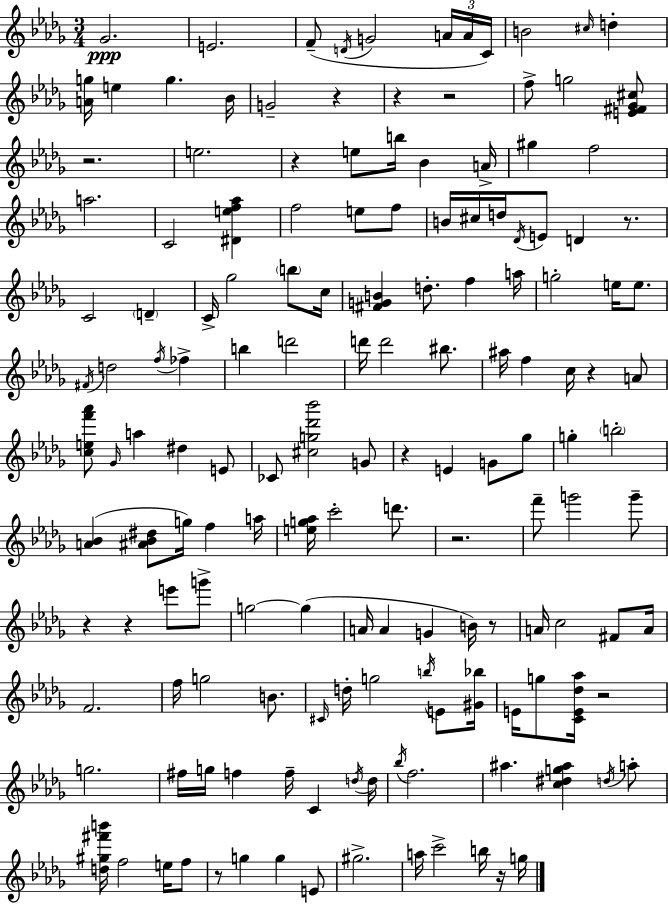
{
  \clef treble
  \numericTimeSignature
  \time 3/4
  \key bes \minor
  ges'2.\ppp | e'2. | f'8--( \acciaccatura { d'16 } g'2 \tuplet 3/2 { a'16 a'16 c'16) } | b'2 \grace { cis''16 } d''4-. | \break <a' g''>16 e''4 g''4. bes'16 | g'2-- r4 | r4 r2 | f''8-> g''2 <e' fis' ges' cis''>8 | \break r2. | e''2. | r4 e''8 b''16 bes'4 a'16-> | gis''4 f''2 | \break a''2. | c'2 <dis' e'' f'' aes''>4 | f''2 e''8 f''8 | b'16 cis''16 d''16 \acciaccatura { des'16 } e'8 d'4 r8. | \break c'2 \parenthesize d'4-- | c'16-> ges''2 \parenthesize b''8 c''16 | <fis' g' b'>4 d''8.-. f''4 a''16 | g''2-. e''16 e''8. | \break \acciaccatura { fis'16 } d''2 \acciaccatura { f''16 } fes''4-> | b''4 d'''2 | d'''16 d'''2 bis''8. | ais''16 f''4 c''16 r4 a'8 | \break <c'' e'' f''' aes'''>8 \grace { ges'16 } a''4 dis''4 e'8 | ces'8 <cis'' g'' des''' bes'''>2 g'8 | r4 e'4 g'8 ges''8 | g''4-. \parenthesize b''2-. | \break <a' bes'>4( <ais' bes' dis''>8 g''16) f''4 a''16 | <e'' g'' aes''>16 c'''2-. d'''8. | r2. | f'''8-- g'''2 g'''8-- | \break r4 r4 e'''8 g'''8-> | g''2~ g''4( | a'16 a'4 g'4 b'16) r8 | a'16 c''2 fis'8 a'16 | \break f'2. | f''16 g''2 b'8. | \grace { cis'16 } d''16-. g''2 \acciaccatura { b''16 } e'8 <gis' bes''>16 | e'16 g''8 <c' e' des'' aes''>16 r2 | \break g''2. | fis''16 g''16 f''4 f''16-- c'4 \acciaccatura { d''16 } d''16 | \acciaccatura { bes''16 } f''2. | ais''4. <c'' dis'' g'' ais''>4 \acciaccatura { d''16 } a''8-. | \break <d'' gis'' fis''' b'''>16 f''2 e''16 f''8 | r8 g''4 g''4 e'8 | gis''2.-> | a''16 c'''2-> b''16 r16 g''16 | \break \bar "|."
}